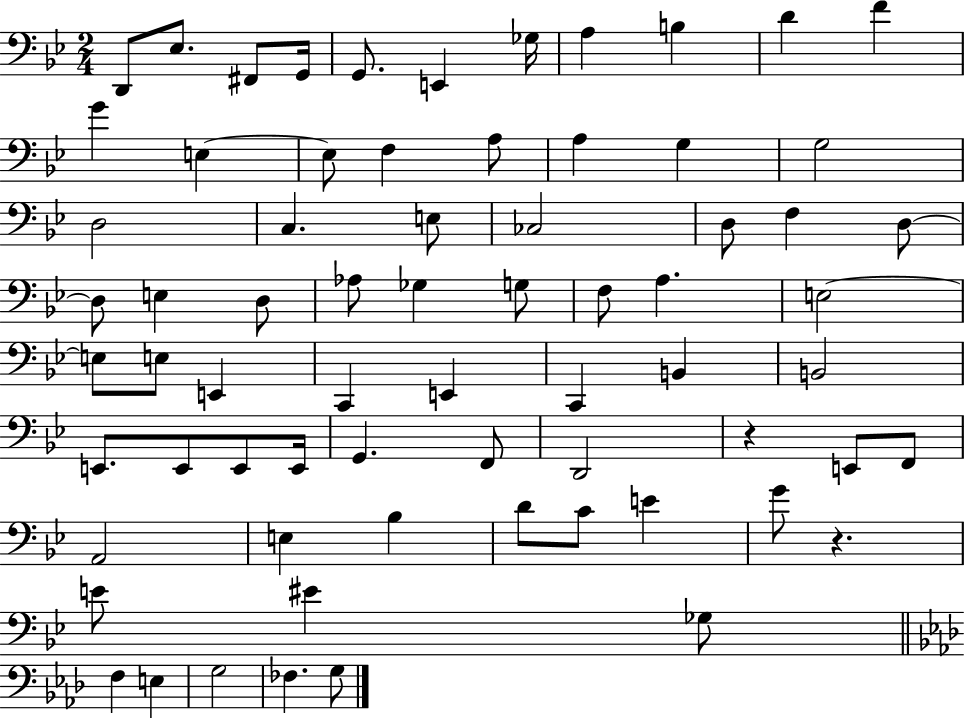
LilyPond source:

{
  \clef bass
  \numericTimeSignature
  \time 2/4
  \key bes \major
  d,8 ees8. fis,8 g,16 | g,8. e,4 ges16 | a4 b4 | d'4 f'4 | \break g'4 e4~ | e8 f4 a8 | a4 g4 | g2 | \break d2 | c4. e8 | ces2 | d8 f4 d8~ | \break d8 e4 d8 | aes8 ges4 g8 | f8 a4. | e2~ | \break e8 e8 e,4 | c,4 e,4 | c,4 b,4 | b,2 | \break e,8. e,8 e,8 e,16 | g,4. f,8 | d,2 | r4 e,8 f,8 | \break a,2 | e4 bes4 | d'8 c'8 e'4 | g'8 r4. | \break e'8 eis'4 ges8 | \bar "||" \break \key f \minor f4 e4 | g2 | fes4. g8 | \bar "|."
}